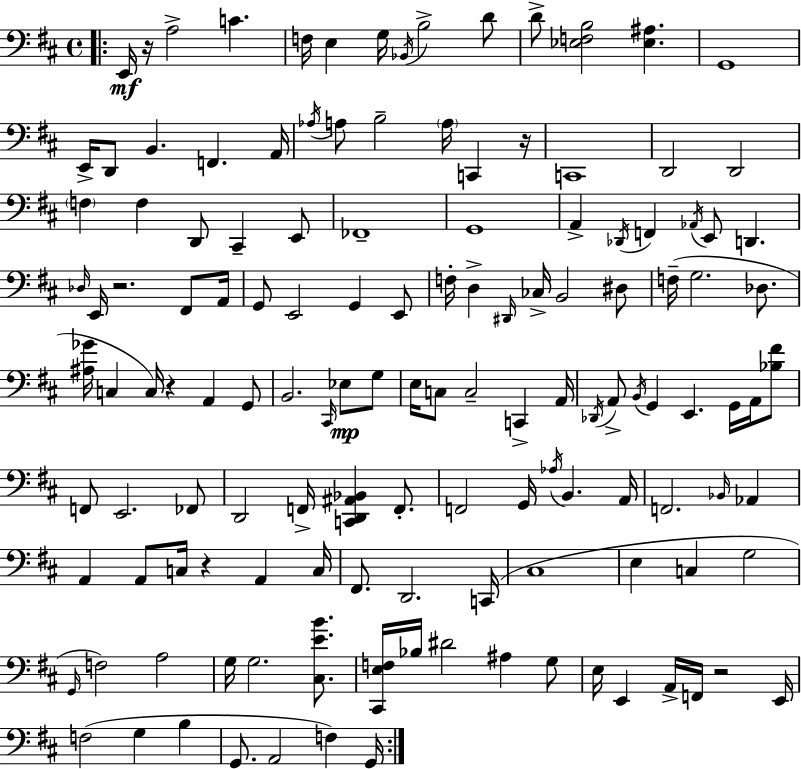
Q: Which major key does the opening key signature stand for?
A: D major